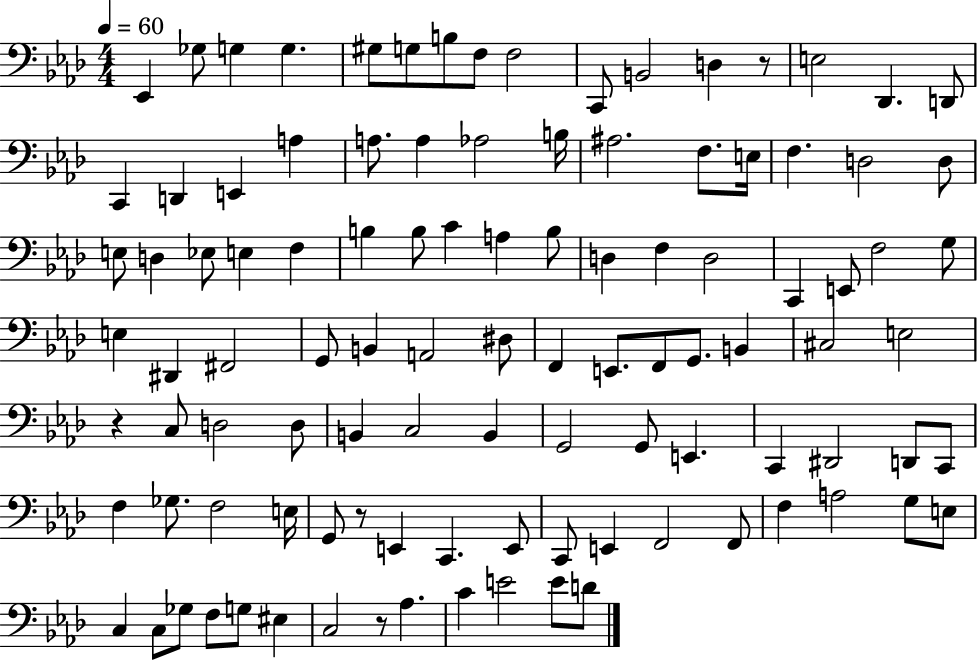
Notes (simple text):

Eb2/q Gb3/e G3/q G3/q. G#3/e G3/e B3/e F3/e F3/h C2/e B2/h D3/q R/e E3/h Db2/q. D2/e C2/q D2/q E2/q A3/q A3/e. A3/q Ab3/h B3/s A#3/h. F3/e. E3/s F3/q. D3/h D3/e E3/e D3/q Eb3/e E3/q F3/q B3/q B3/e C4/q A3/q B3/e D3/q F3/q D3/h C2/q E2/e F3/h G3/e E3/q D#2/q F#2/h G2/e B2/q A2/h D#3/e F2/q E2/e. F2/e G2/e. B2/q C#3/h E3/h R/q C3/e D3/h D3/e B2/q C3/h B2/q G2/h G2/e E2/q. C2/q D#2/h D2/e C2/e F3/q Gb3/e. F3/h E3/s G2/e R/e E2/q C2/q. E2/e C2/e E2/q F2/h F2/e F3/q A3/h G3/e E3/e C3/q C3/e Gb3/e F3/e G3/e E#3/q C3/h R/e Ab3/q. C4/q E4/h E4/e D4/e